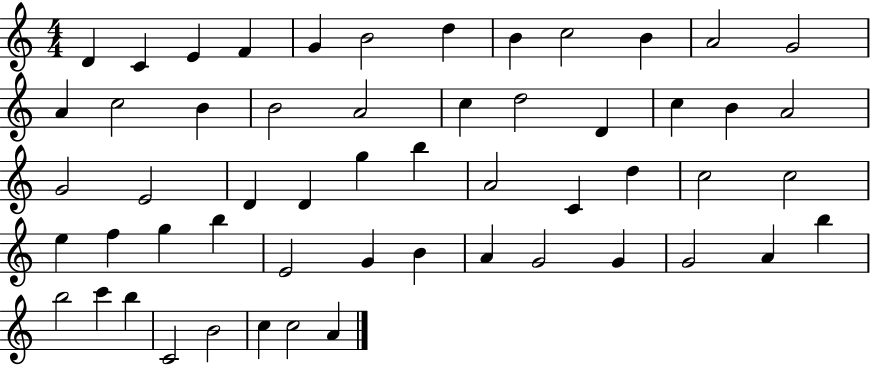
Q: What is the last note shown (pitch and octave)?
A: A4